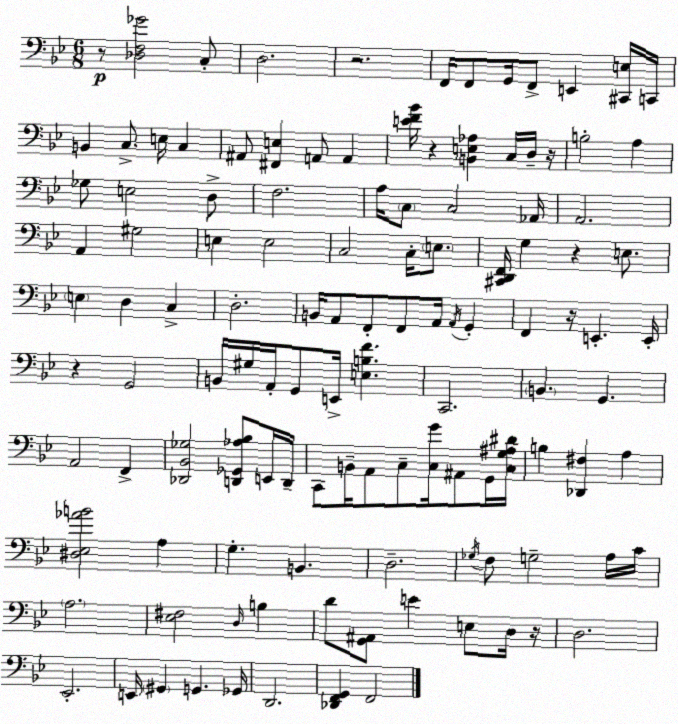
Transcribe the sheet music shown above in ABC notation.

X:1
T:
M:6/8
L:1/8
K:Gm clef=bass
!p!z [_D,F,_G]4 .C, | D,6 | z6 | F,,/2 F,, G,,/2 !accent!F,, =E,,2 [^C,,=E,]/2 =C,,/2 |
=B,,2 !accent!C,3/2 =E,/2 C,2 | ^A,, [^F,,=E,]2 =A,, =A,,2 | [=EFB]/2 z2 [=B,,=E,_A,]2 C,/2 !tenuto!D,/2 z/2 | .=B,4 A,2 |
_G, =E,4 !accent!D, | F,6 | A,/2 C, C,4 _A,,/2 | A,,6 |
A,,2 ^G,4 | =E,2 =E,4 | C,4 .C,/2 =E,3/2 | [^C,,D,,F,,]/2 G,2 z2 =E,3/2 |
=E,2 D,2 !accent!C,2 | .D,6 | =B,,/2 A,, .F,, F,, A,,/2 {/A,,/2} .G,,2 | F,,2 z/2 .=E,,3 .=E,,/2 |
z2 G,,4 | =B,,/2 ^G,/2 .A,,/2 =G,, !accent!=E,,/2 [=E,=B,F]3 | C,,6 | =B,,3 G,,3 |
A,,4 !accent!F,,2 | [_D,,B,,_G,]4 [=D,,_G,,_A,B,] =E,,/2 !tenuto!=D,,/2 | C,, !tenuto!=B,,/2 A,, !tenuto!C, [C,G]/2 ^A,, G,,/2 [C,G,^A,^D]/2 | =B,2 [_D,,^F,]2 A,2 |
[^D,E,_A=B]4 =A,2 | .G,3 =B,,3 | !tenuto!D,6 | {/_G,/2} F, !tenuto!=G,4 A,/2 C/2 |
A,6 | [E,^F,]4 {D,/2} =B,2 | D [G,,^A,,] =E2 =E, D,/2 z/2 | D,6 |
.E,,6 | =E,,/2 ^G,,2 =G,,3 _G,,/2 | D,,6 | [_D,,F,,G,,]2 F,,4 |]